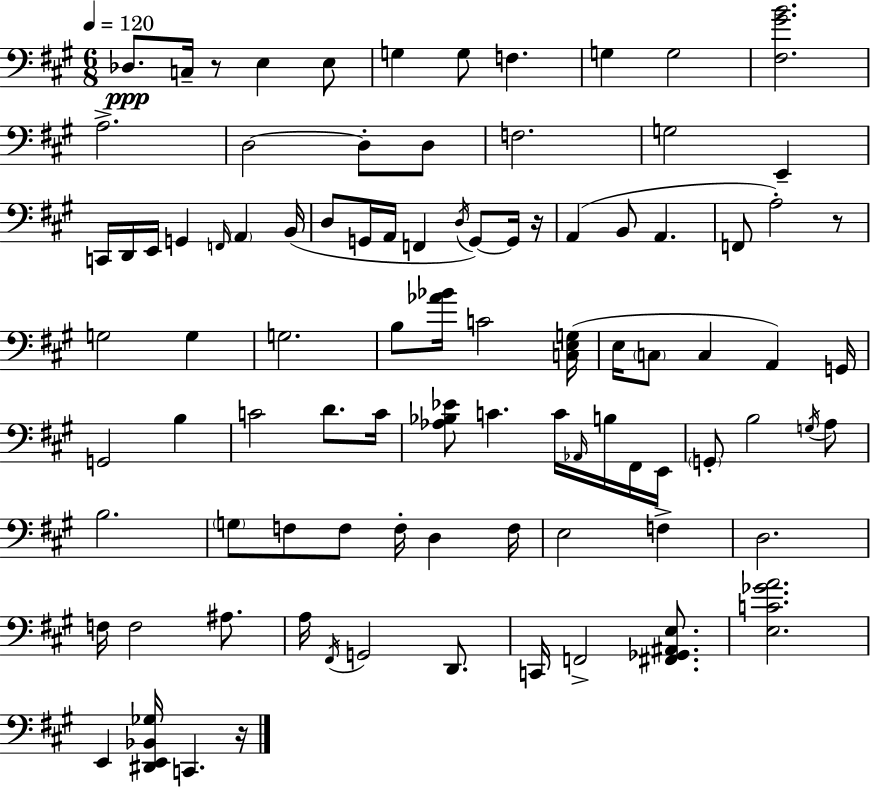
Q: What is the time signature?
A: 6/8